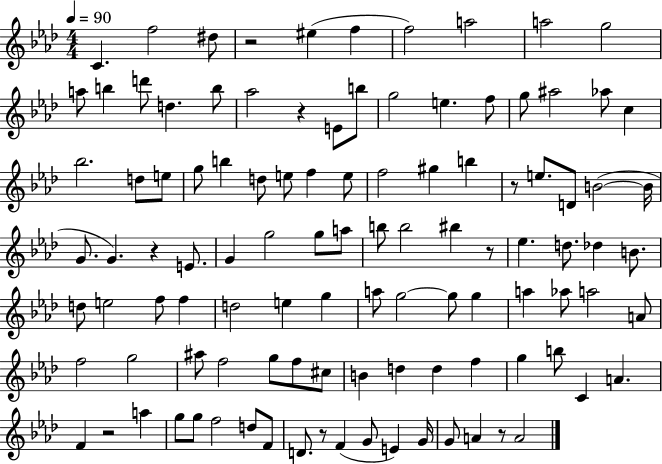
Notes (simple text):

C4/q. F5/h D#5/e R/h E#5/q F5/q F5/h A5/h A5/h G5/h A5/e B5/q D6/e D5/q. B5/e Ab5/h R/q E4/e B5/e G5/h E5/q. F5/e G5/e A#5/h Ab5/e C5/q Bb5/h. D5/e E5/e G5/e B5/q D5/e E5/e F5/q E5/e F5/h G#5/q B5/q R/e E5/e. D4/e B4/h B4/s G4/e. G4/q. R/q E4/e. G4/q G5/h G5/e A5/e B5/e B5/h B#5/q R/e Eb5/q. D5/e. Db5/q B4/e. D5/e E5/h F5/e F5/q D5/h E5/q G5/q A5/e G5/h G5/e G5/q A5/q Ab5/e A5/h A4/e F5/h G5/h A#5/e F5/h G5/e F5/e C#5/e B4/q D5/q D5/q F5/q G5/q B5/e C4/q A4/q. F4/q R/h A5/q G5/e G5/e F5/h D5/e F4/e D4/e. R/e F4/q G4/e E4/q G4/s G4/e A4/q R/e A4/h